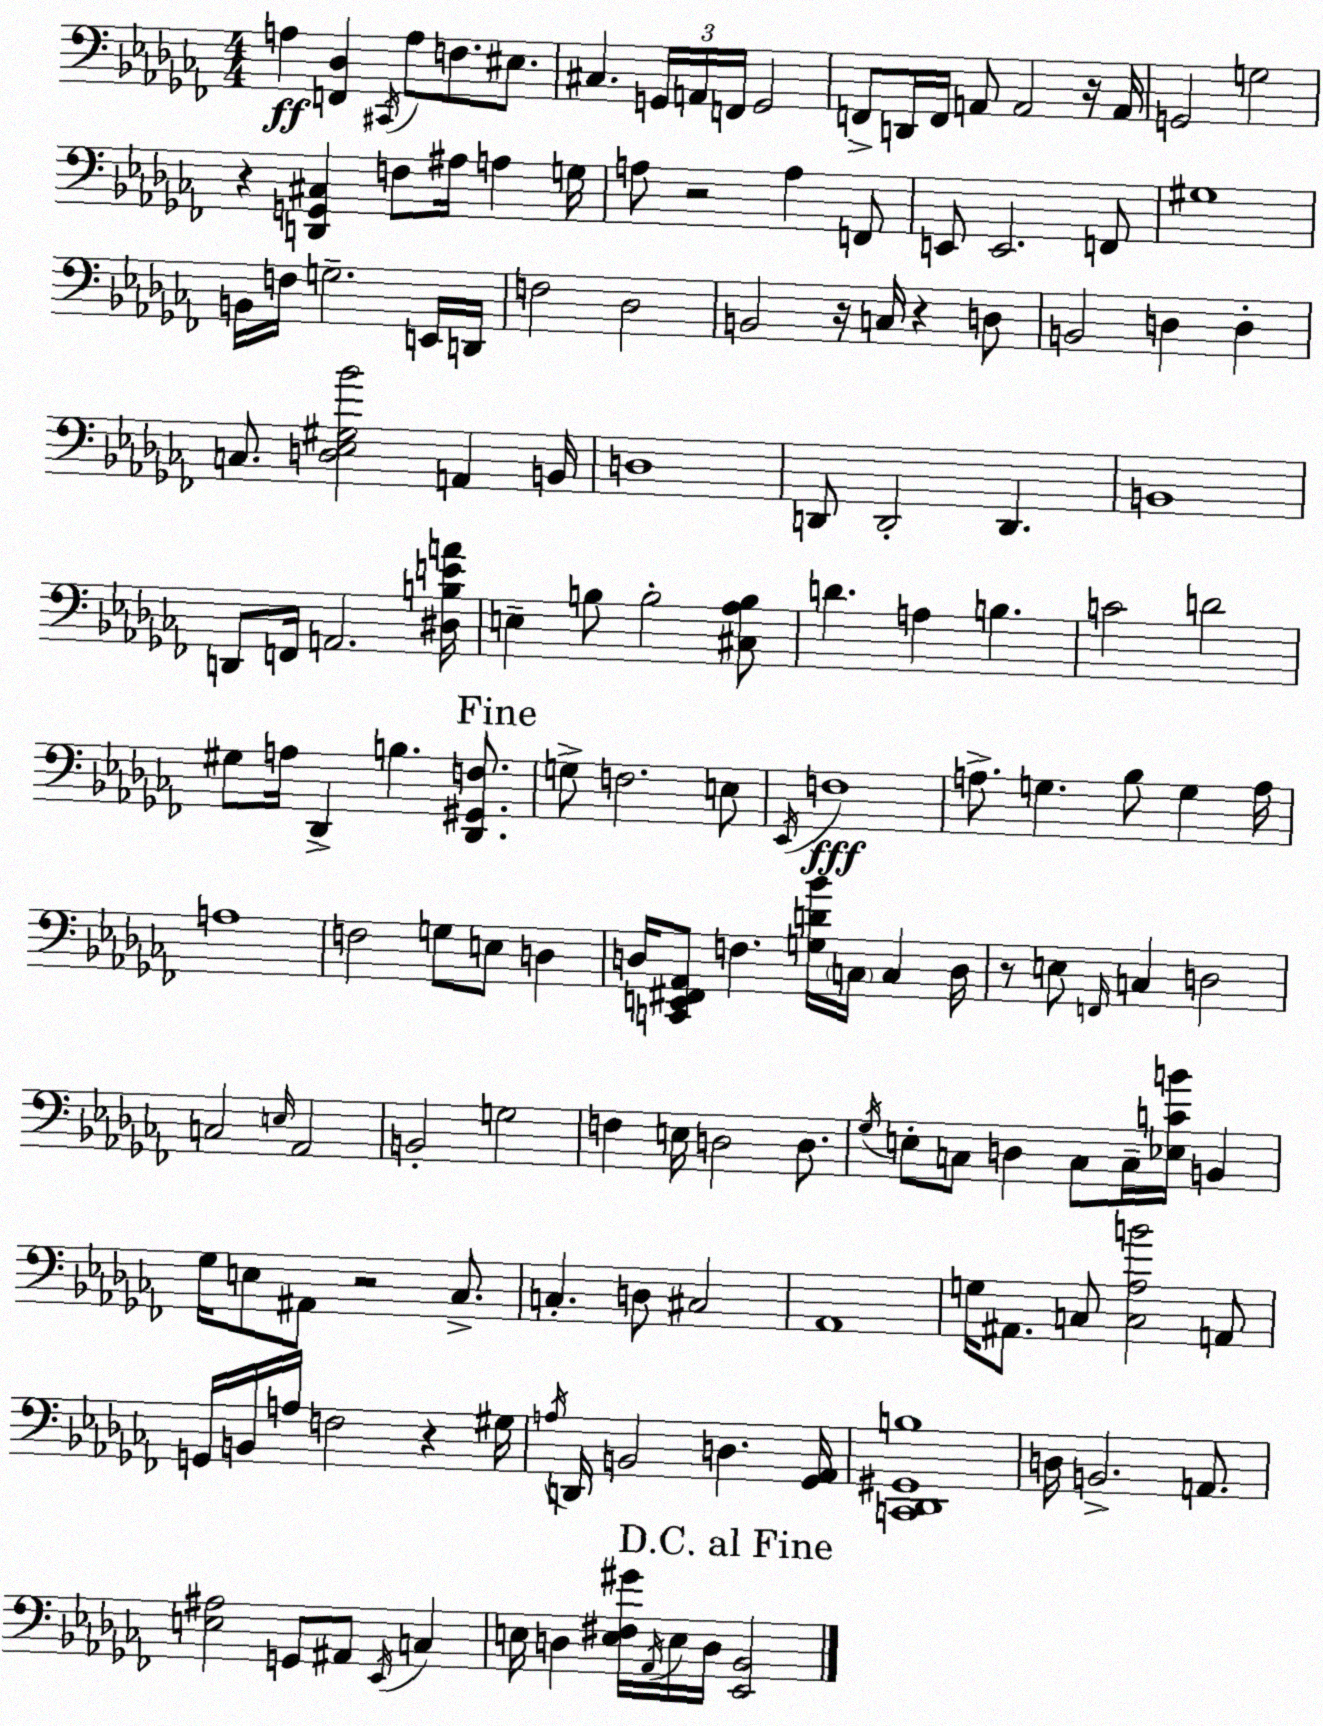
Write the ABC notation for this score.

X:1
T:
M:4/4
L:1/8
K:Abm clef=bass
!ff!=A,2 [=F,,D,]2 {/^C,,/2} =A, =F,3/2 ^E,3/2 | ^C,3 (3=G,,/2 =A,,/2 =F,,/2 =G,,4 | !accent!=F,, =D,,/2 =F,,/2 =A,, =A,,4 z/2 =A,,/2 | =G,,4 =G,4 |
z2 [=D,,=G,,^C,]2 =F, ^A,/2 =A,2 =G,/2 | =A, z4 =A,2 =F,, | =E,, =E,,6 =F,, | ^G,8 |
=B,,/2 =F,/2 !tenuto!=G,6 =E,,/2 =D,,/2 | =F,4 D,4 | =B,,4 z/2 =C,/2 z2 =D, | =B,,4 =D,2 .=D,2 |
=C,3/2 [=D,E,^G,B]4 =A,,2 =B,,/2 | =D,8 | =D,, .=D,,4 =D,,3 | =B,,8 |
=D,, =F,,/2 =A,,6 [^D,=B,=E=A]/2 | !tenuto!=E,2 =B, .=B,4 [^C,A,=B,] | =D3 =A,2 =B,3 | =C4 =D4 |
^G, =A,/2 !accent!D,,2 =B,3 [D,,^G,,=F,]3/2 "^Fine"| !accent!=G, =F,6 =E, | {/E,,/2} !fff!=F,8 | !accent!=A,3/2 =G,3 B, =G,2 =A,/2 |
=A,8 | =F,4 =G, =E, =D,2 | =D,/2 [=C,,=E,,^F,,A,,] =F,3 [=G,=DB]/2 =C,/2 =C,2 =D,/2 | z =E, {=F,,/2} =C,2 =D,4 |
=C,4 {=E,/2} A,,4 | .=B,,4 =G,4 | =F,2 =E,/2 =D,4 =D,3/2 | {/G,/2} .=E, =C, =D,2 =C, !tenuto!=C,/2 [_E,=C=B]/2 =B,,2 |
G,/2 =E, ^A,, z4 !accent!C,3/2 | .=C,3 =D, ^C,4 | A,,8 | =G,/2 ^A,,3/2 =C, [=C,_A,=B]4 =A,, |
=G,,/2 =B,,/2 =A,/2 =F,4 z2 ^G,/2 | {/=A,/2} =D,,/2 =B,,4 =D,3 [G,,_A,,]/2 | [=C,,D,,^G,,=B,]8 | =D,/2 !accent!=B,,6 =A,,3/2 |
[=E,^A,]4 =G,, ^A,, {/_E,,/2} =C,2 | =E,/2 =D,2 [=E,^F,^G]/2 {/A,,/2} =E,/2 =D,/2 [_E,,B,,]4 "^D.C. al Fine"|]